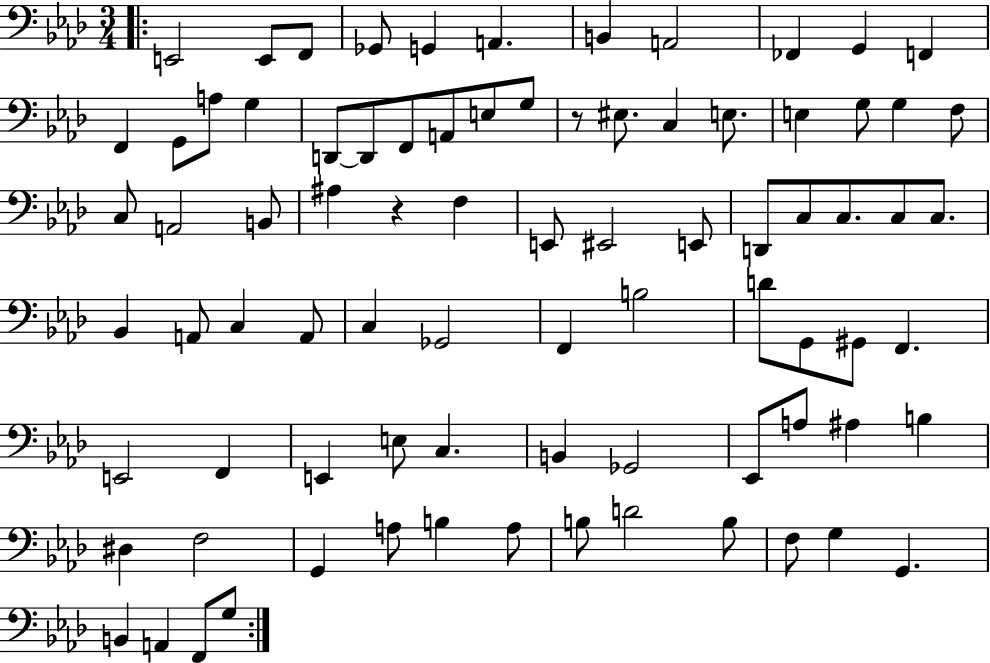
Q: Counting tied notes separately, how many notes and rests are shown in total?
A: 82